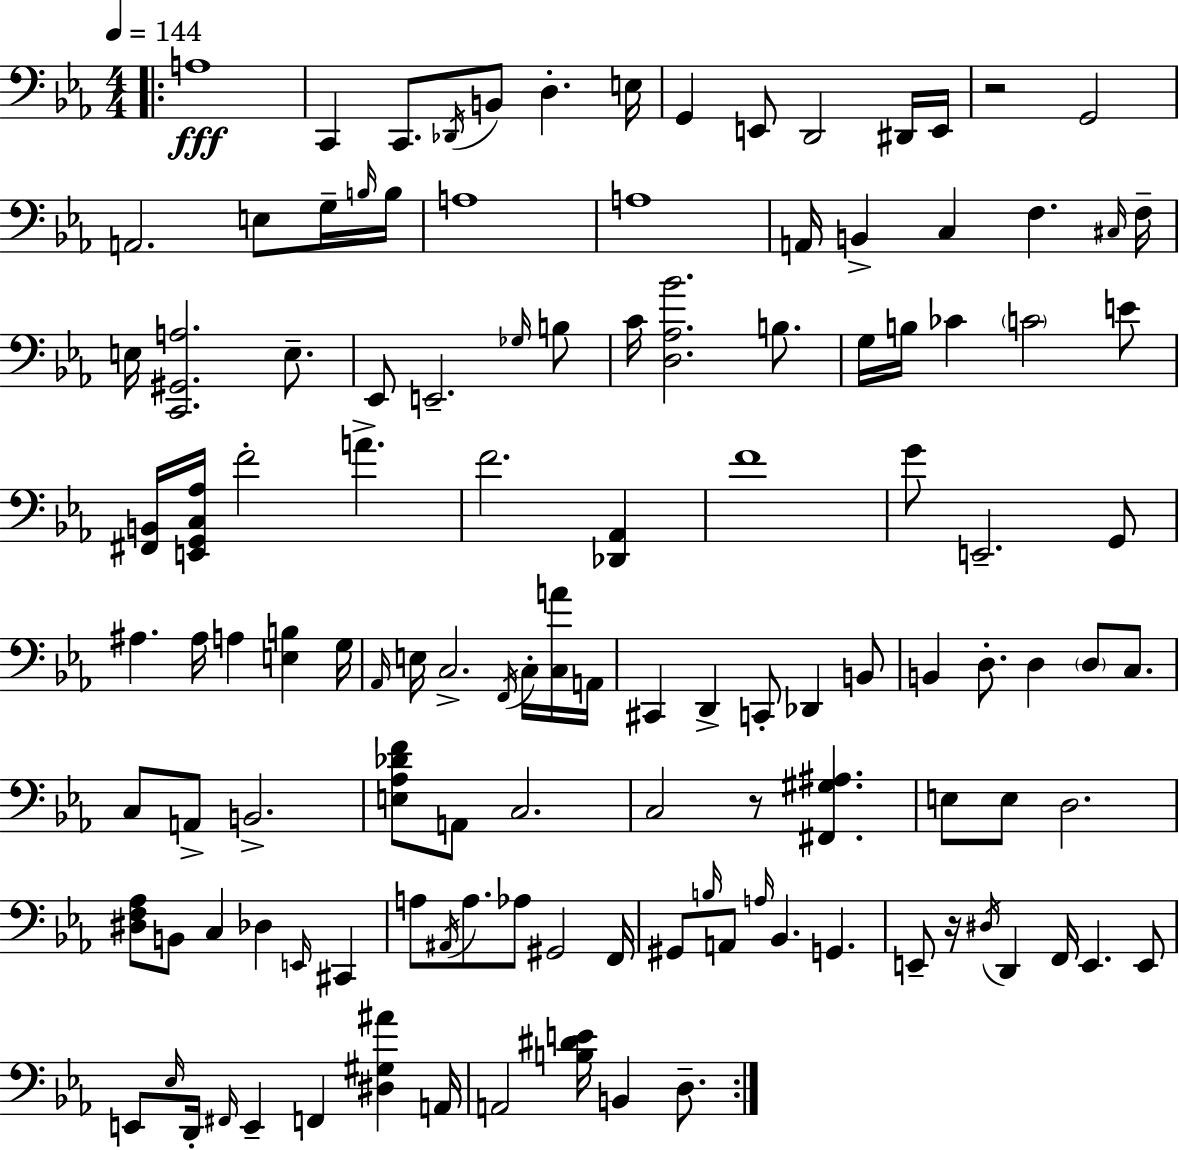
X:1
T:
M:4/4
L:1/8
Q:1/4=144
K:Eb clef=bass
|: !fff!=A,8 | C,,2 C,,3/2 {/_D,,/2} =B,, .=D,3 =E,/2 | G,,2 =E,, D,,4 ^D,,/2 =E,,/2 | z4 G,,4 |
=A,,6 =E, !tenuto!G,/2 {=B,/2} =B,/2 | =A,8 | =A,8 | =A,,/2 !accent!=B,,2 C,2 F,3 {^C,/2} !tenuto!F,/2 |
=E,/2 [C,,^G,,=A,]6 !tenuto!=E,3/2 | E,, !tenuto!=E,,6 {_G,/2} =B, | C/2 [D,A,B]6 =B,3/2 | G,/2 =B,/2 _C2 =C4 =E |
[^F,,=B,,]/2 [=E,,G,,C,A,]/2 .=F4 !accent!=A3 | F6 [_D,,A,,]2 | F8 | G !tenuto!=E,,6 G,, |
^A,3 ^A,/2 =A,2 [=E,=B,]2 G,/2 | {A,,/2} =E,/2 !accent!C,6 {/F,,/2} .C,/2 [C,=A]/2 =A,,/2 | ^C,,2 !accent!D,,2 .=C,, _D,,2 =B,, | =B,,2 .D,3/2 D,2 D, C,3/2 |
C, !accent!=A,, !accent!=B,,6 | [=E,A,_DF] =A,, C,6 | C,4 z [^F,,^G,^A,]3 | =E, =E, D,6 |
[^D,F,A,] =B,, C,2 _D,2 {=E,,/2} ^C,,2 | =A, {/^A,,/2} =A,3/2 _A, ^G,,4 F,,/2 | ^G,, {=B,/2} =A,, {=A,/2} _B,,3 =G,,3 | !tenuto!=E,, z/2 {/^D,/2} =D,,2 F,,/2 =E,,3 =E,, |
=E,, {_E,/2} .D,,/2 {^F,,/2} !tenuto!=E,,2 =F,,2 [^D,^G,^A]2 =A,,/2 | =A,,4 [=B,^D=E]/2 =B,,2 !tenuto!=D,3/2 :|